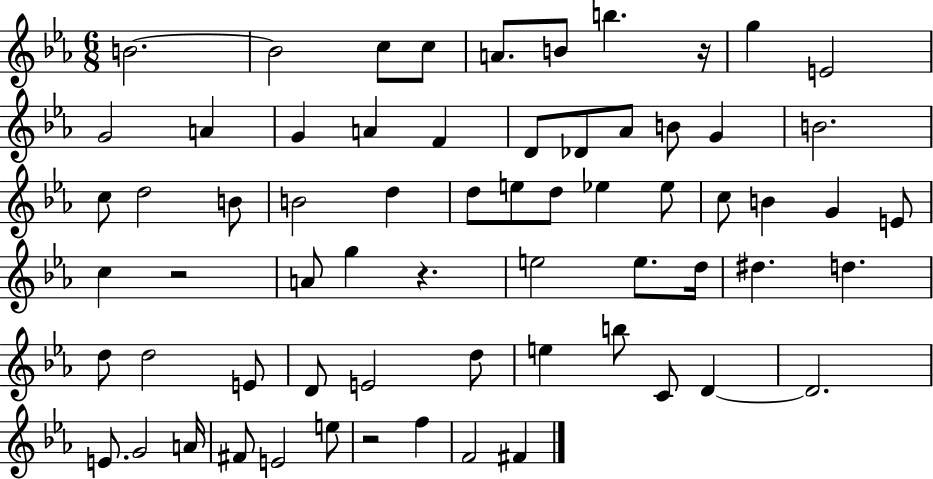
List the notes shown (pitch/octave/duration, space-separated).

B4/h. B4/h C5/e C5/e A4/e. B4/e B5/q. R/s G5/q E4/h G4/h A4/q G4/q A4/q F4/q D4/e Db4/e Ab4/e B4/e G4/q B4/h. C5/e D5/h B4/e B4/h D5/q D5/e E5/e D5/e Eb5/q Eb5/e C5/e B4/q G4/q E4/e C5/q R/h A4/e G5/q R/q. E5/h E5/e. D5/s D#5/q. D5/q. D5/e D5/h E4/e D4/e E4/h D5/e E5/q B5/e C4/e D4/q D4/h. E4/e. G4/h A4/s F#4/e E4/h E5/e R/h F5/q F4/h F#4/q